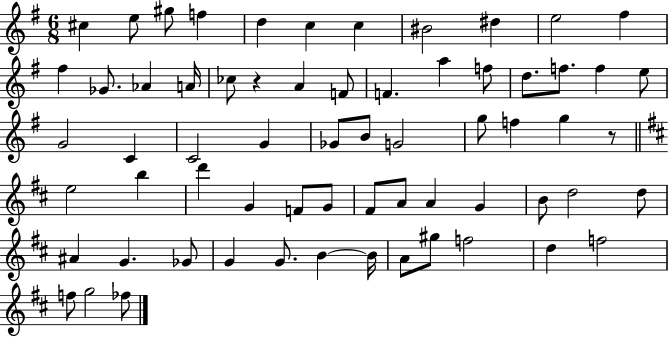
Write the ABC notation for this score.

X:1
T:
M:6/8
L:1/8
K:G
^c2 e ^g =f2 | d2 c2 c2 | ^B4 ^d2 | e4 f2 |
f2 _G3/2 _A2 =A/2 | _c z2 A2 =F | =F3 a2 =f | d3/2 =f3/2 =f2 e |
G4 C2 | C4 G2 | _G B =G4 | g =f2 g2 z ||
K:D
e4 b2 | d'2 G2 =F G | F A A2 G2 | B d4 d |
^A2 G3 _G | G2 G3/2 B2- B/2 | A ^g =f4 | d2 =f4 |
=f g4 _f |]